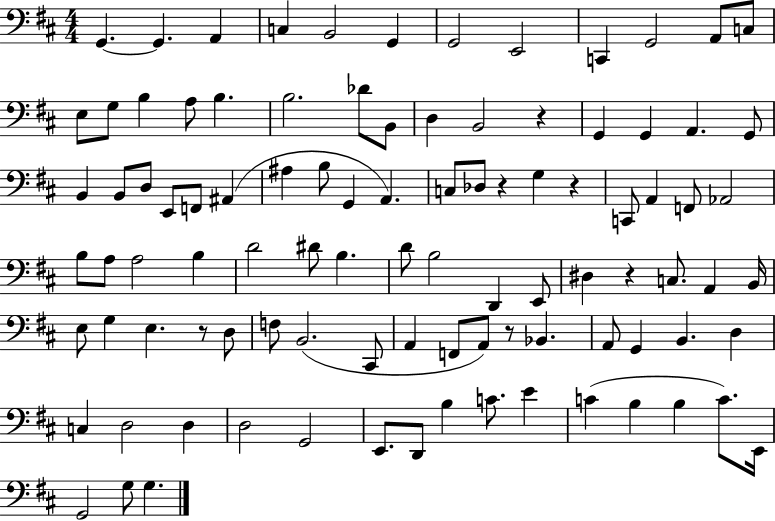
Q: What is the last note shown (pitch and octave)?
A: G3